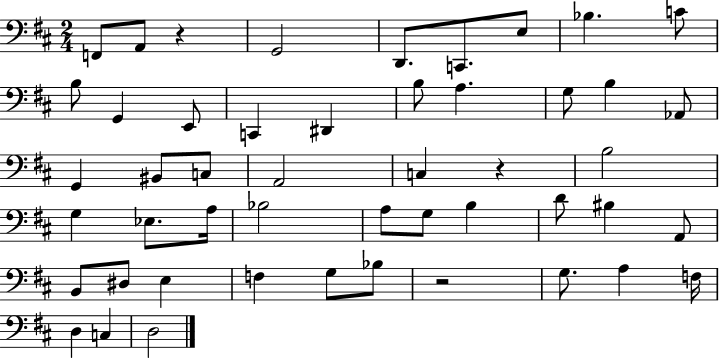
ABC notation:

X:1
T:
M:2/4
L:1/8
K:D clef=bass
=F,, A,, z2 | G,,4 | D,,3/2 =C,,3/2 E, | _B,3 =C |
B, G,,2 E,, | =C,,2 ^D,,2 | B, A,3 | G, B,2 _A,, |
G,,2 ^B,, =C, | A,,4 | =C,2 z2 | B,4 |
G,2 _E,3/2 A,/2 | _B,4 | A, G, B,2 | D ^B,2 A,, |
B,, ^D, E,2 | =F,2 G, _B, | z4 | G,3/2 A,2 =F,/2 |
D,2 =C,2 | D,4 |]